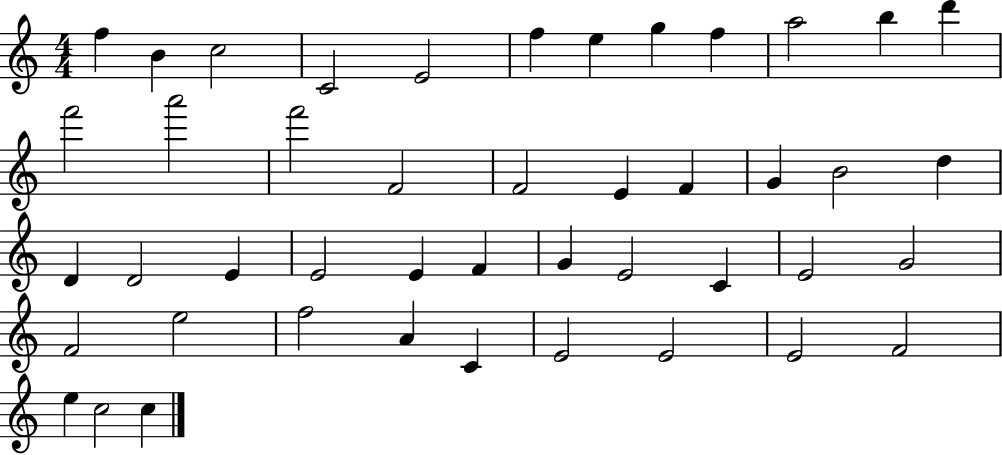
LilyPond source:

{
  \clef treble
  \numericTimeSignature
  \time 4/4
  \key c \major
  f''4 b'4 c''2 | c'2 e'2 | f''4 e''4 g''4 f''4 | a''2 b''4 d'''4 | \break f'''2 a'''2 | f'''2 f'2 | f'2 e'4 f'4 | g'4 b'2 d''4 | \break d'4 d'2 e'4 | e'2 e'4 f'4 | g'4 e'2 c'4 | e'2 g'2 | \break f'2 e''2 | f''2 a'4 c'4 | e'2 e'2 | e'2 f'2 | \break e''4 c''2 c''4 | \bar "|."
}